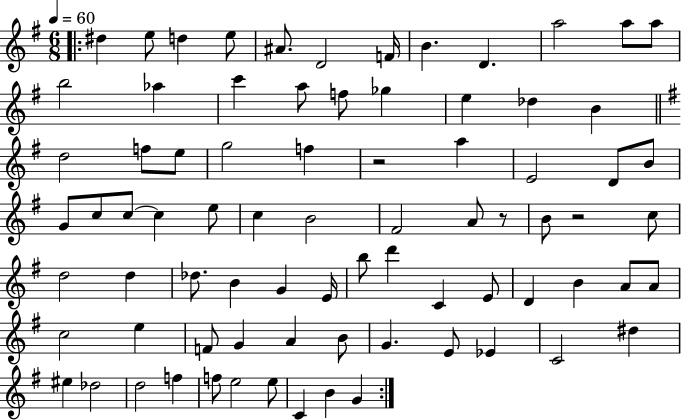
X:1
T:
M:6/8
L:1/8
Q:1/4=60
K:G
|: ^d2 e =d2 e | ^A3/2 D4 =F/2 | B3 D3 | a4 a a |
b4 _a2 | c'2 a =f _g2 | e2 _d2 B2 ||
K:Em
d4 =f e | g4 =f2 | z4 a2 | E4 D B |
G c c- c2 e | c2 B4 | F4 A z | B z4 c |
d4 d2 | _d3/2 B2 G2 E/2 | b d'2 C2 E | D2 B2 A A |
c4 e2 | =F G2 A2 B | G3 E _E2 | C4 ^d2 |
^e2 _d4 | d4 =f2 | =f e4 e | C2 B2 G2 :|